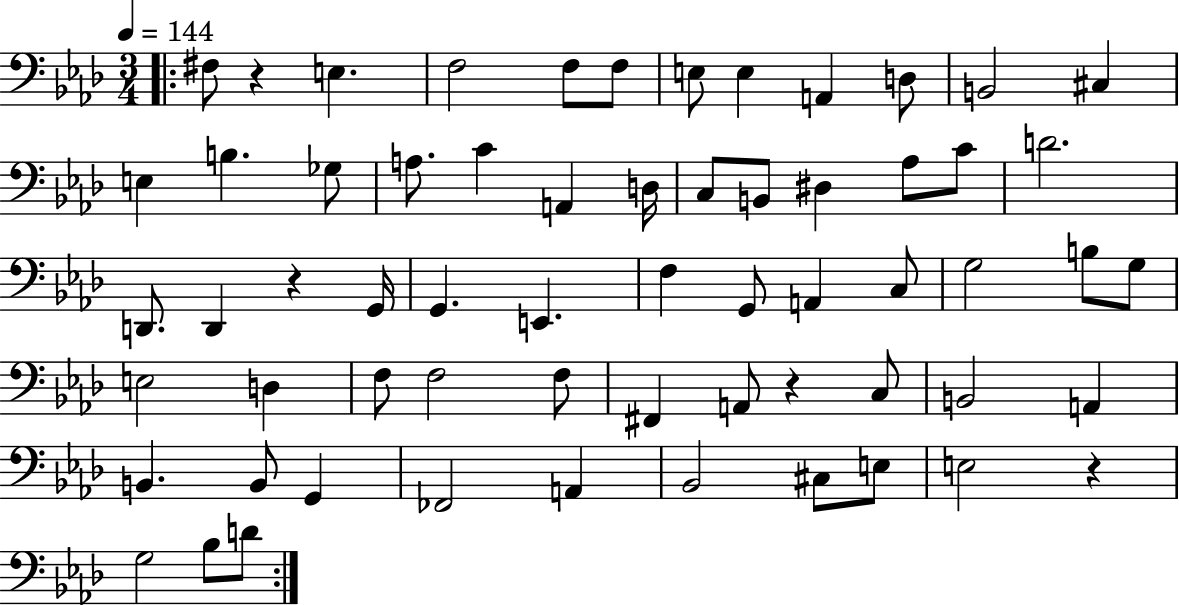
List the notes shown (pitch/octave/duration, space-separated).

F#3/e R/q E3/q. F3/h F3/e F3/e E3/e E3/q A2/q D3/e B2/h C#3/q E3/q B3/q. Gb3/e A3/e. C4/q A2/q D3/s C3/e B2/e D#3/q Ab3/e C4/e D4/h. D2/e. D2/q R/q G2/s G2/q. E2/q. F3/q G2/e A2/q C3/e G3/h B3/e G3/e E3/h D3/q F3/e F3/h F3/e F#2/q A2/e R/q C3/e B2/h A2/q B2/q. B2/e G2/q Fb2/h A2/q Bb2/h C#3/e E3/e E3/h R/q G3/h Bb3/e D4/e